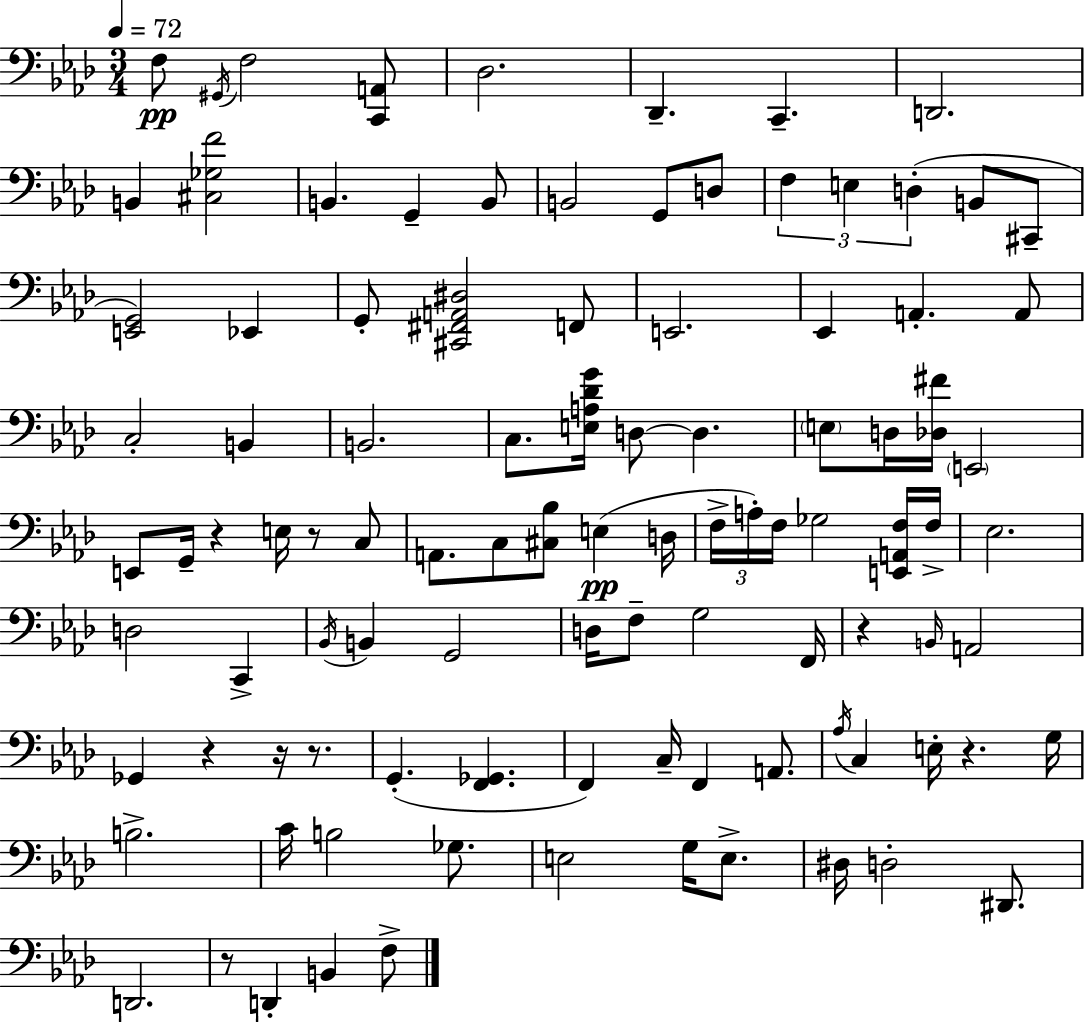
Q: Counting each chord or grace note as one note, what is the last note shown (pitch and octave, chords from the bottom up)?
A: F3